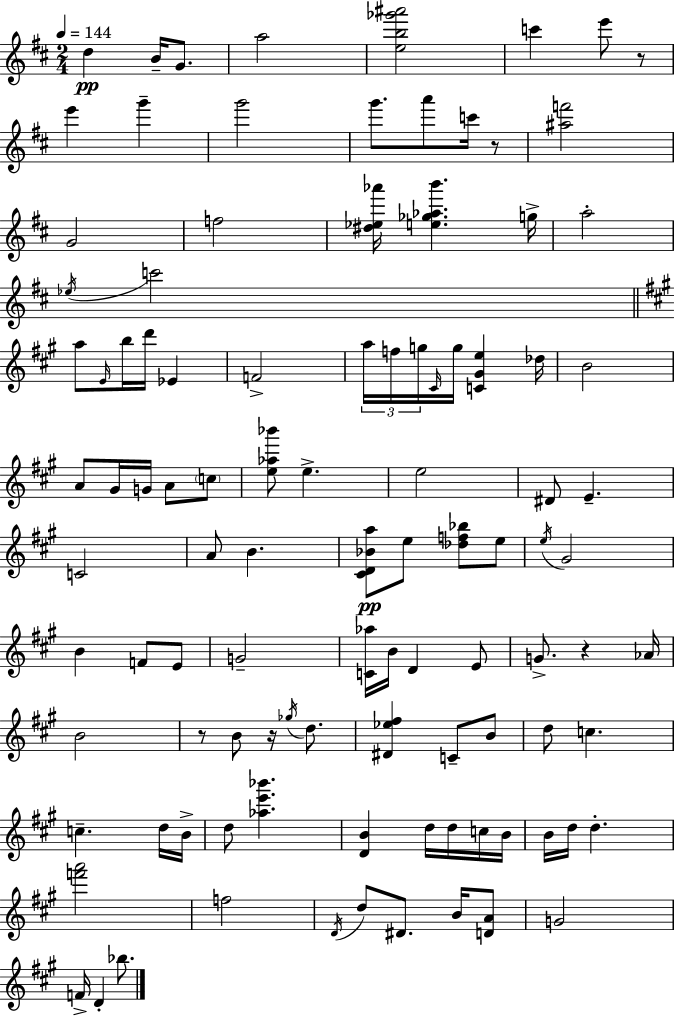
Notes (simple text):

D5/q B4/s G4/e. A5/h [E5,B5,Gb6,A#6]/h C6/q E6/e R/e E6/q G6/q G6/h G6/e. A6/e C6/s R/e [A#5,F6]/h G4/h F5/h [D#5,Eb5,Ab6]/s [E5,Gb5,Ab5,B6]/q. G5/s A5/h {Eb5/s} C6/h A5/e {E4/s} B5/s D6/s Eb4/q F4/h 3(A5/s F5/s G5/s) {C#4/s} G5/s [C4,G#4,E5]/q Db5/s B4/h A4/e G#4/s G4/s A4/e C5/e [E5,Ab5,Bb6]/e E5/q. E5/h D#4/e E4/q. C4/h A4/e B4/q. [C#4,D4,Bb4,A5]/e E5/e [Db5,F5,Bb5]/e E5/e {E5/s} G#4/h B4/q F4/e E4/e G4/h [C4,Ab5]/s B4/s D4/q E4/e G4/e. R/q Ab4/s B4/h R/e B4/e R/s {Gb5/s} D5/e. [D#4,Eb5,F#5]/q C4/e B4/e D5/e C5/q. C5/q. D5/s B4/s D5/e [Ab5,E6,Bb6]/q. [D4,B4]/q D5/s D5/s C5/s B4/s B4/s D5/s D5/q. [F6,A6]/h F5/h {D4/s} D5/e D#4/e. B4/s [D4,A4]/e G4/h F4/s D4/q Bb5/e.